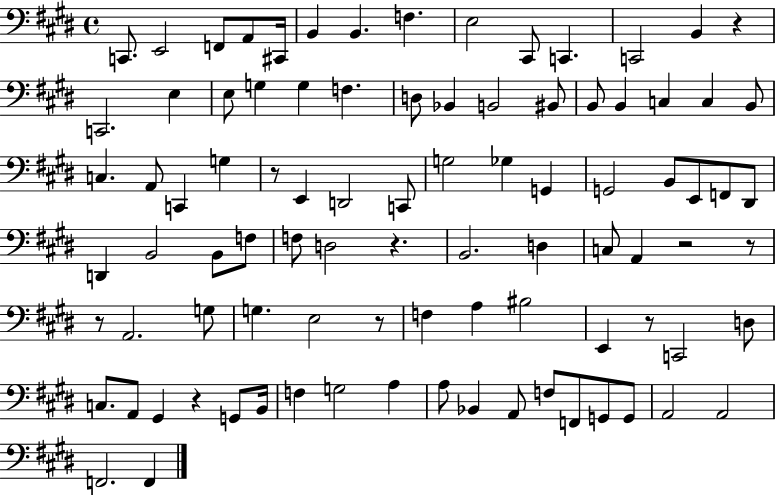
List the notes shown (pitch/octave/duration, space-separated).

C2/e. E2/h F2/e A2/e C#2/s B2/q B2/q. F3/q. E3/h C#2/e C2/q. C2/h B2/q R/q C2/h. E3/q E3/e G3/q G3/q F3/q. D3/e Bb2/q B2/h B#2/e B2/e B2/q C3/q C3/q B2/e C3/q. A2/e C2/q G3/q R/e E2/q D2/h C2/e G3/h Gb3/q G2/q G2/h B2/e E2/e F2/e D#2/e D2/q B2/h B2/e F3/e F3/e D3/h R/q. B2/h. D3/q C3/e A2/q R/h R/e R/e A2/h. G3/e G3/q. E3/h R/e F3/q A3/q B#3/h E2/q R/e C2/h D3/e C3/e. A2/e G#2/q R/q G2/e B2/s F3/q G3/h A3/q A3/e Bb2/q A2/e F3/e F2/e G2/e G2/e A2/h A2/h F2/h. F2/q